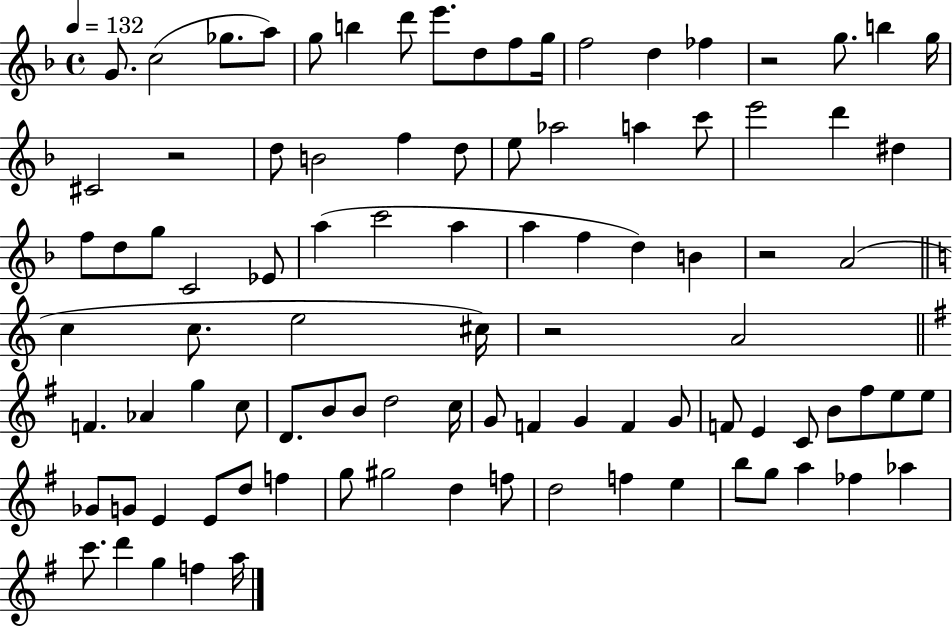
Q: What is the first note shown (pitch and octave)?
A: G4